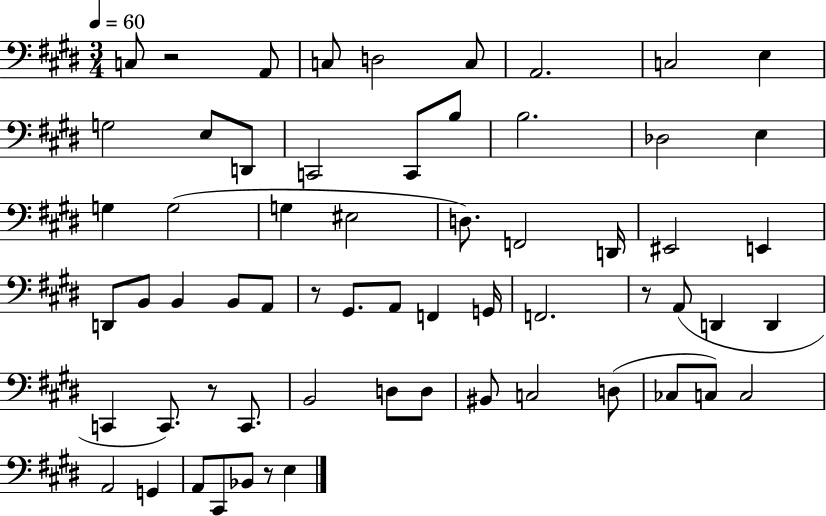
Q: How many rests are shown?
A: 5